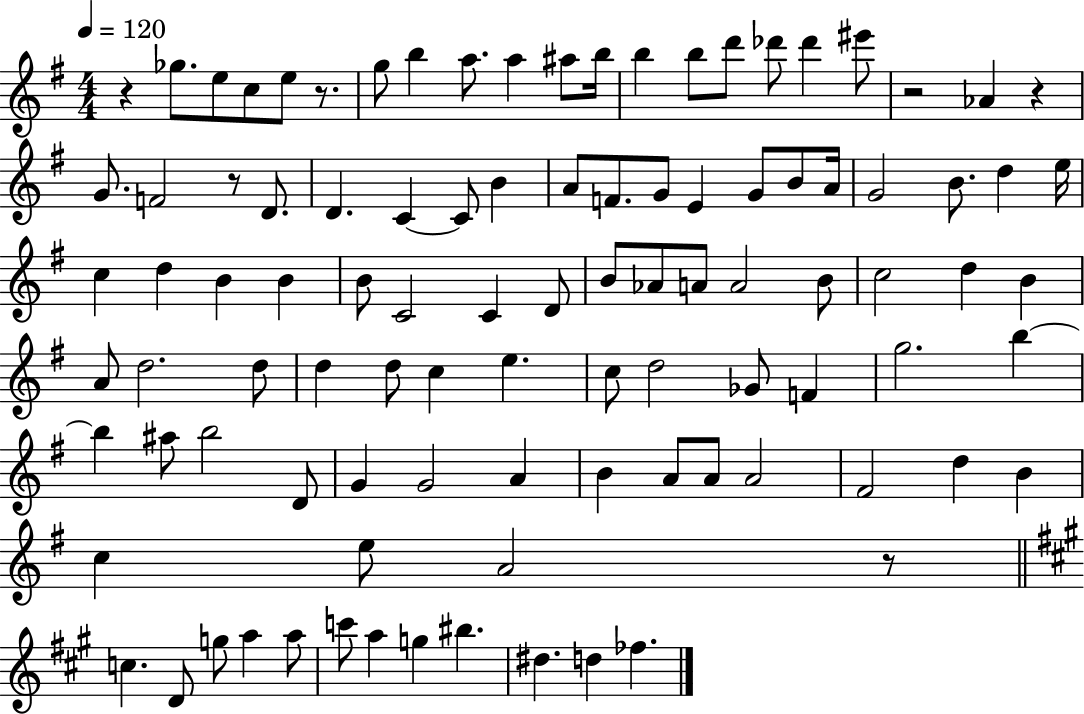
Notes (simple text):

R/q Gb5/e. E5/e C5/e E5/e R/e. G5/e B5/q A5/e. A5/q A#5/e B5/s B5/q B5/e D6/e Db6/e Db6/q E#6/e R/h Ab4/q R/q G4/e. F4/h R/e D4/e. D4/q. C4/q C4/e B4/q A4/e F4/e. G4/e E4/q G4/e B4/e A4/s G4/h B4/e. D5/q E5/s C5/q D5/q B4/q B4/q B4/e C4/h C4/q D4/e B4/e Ab4/e A4/e A4/h B4/e C5/h D5/q B4/q A4/e D5/h. D5/e D5/q D5/e C5/q E5/q. C5/e D5/h Gb4/e F4/q G5/h. B5/q B5/q A#5/e B5/h D4/e G4/q G4/h A4/q B4/q A4/e A4/e A4/h F#4/h D5/q B4/q C5/q E5/e A4/h R/e C5/q. D4/e G5/e A5/q A5/e C6/e A5/q G5/q B#5/q. D#5/q. D5/q Fb5/q.